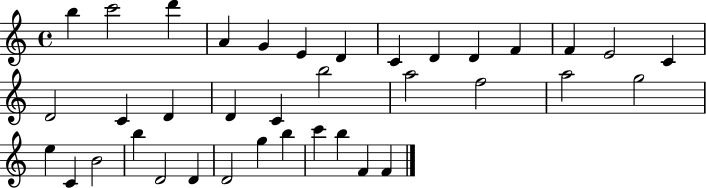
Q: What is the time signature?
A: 4/4